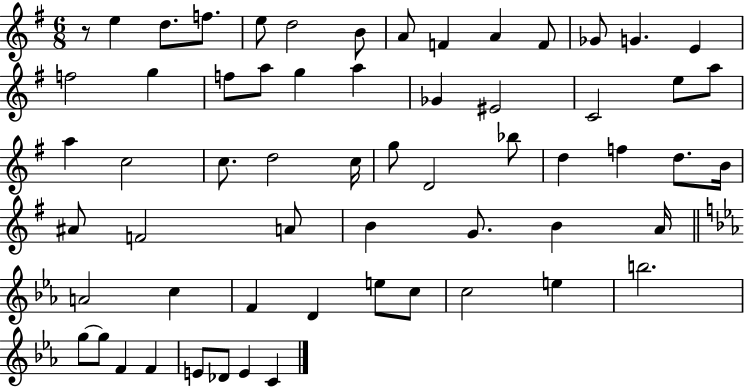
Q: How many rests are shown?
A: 1